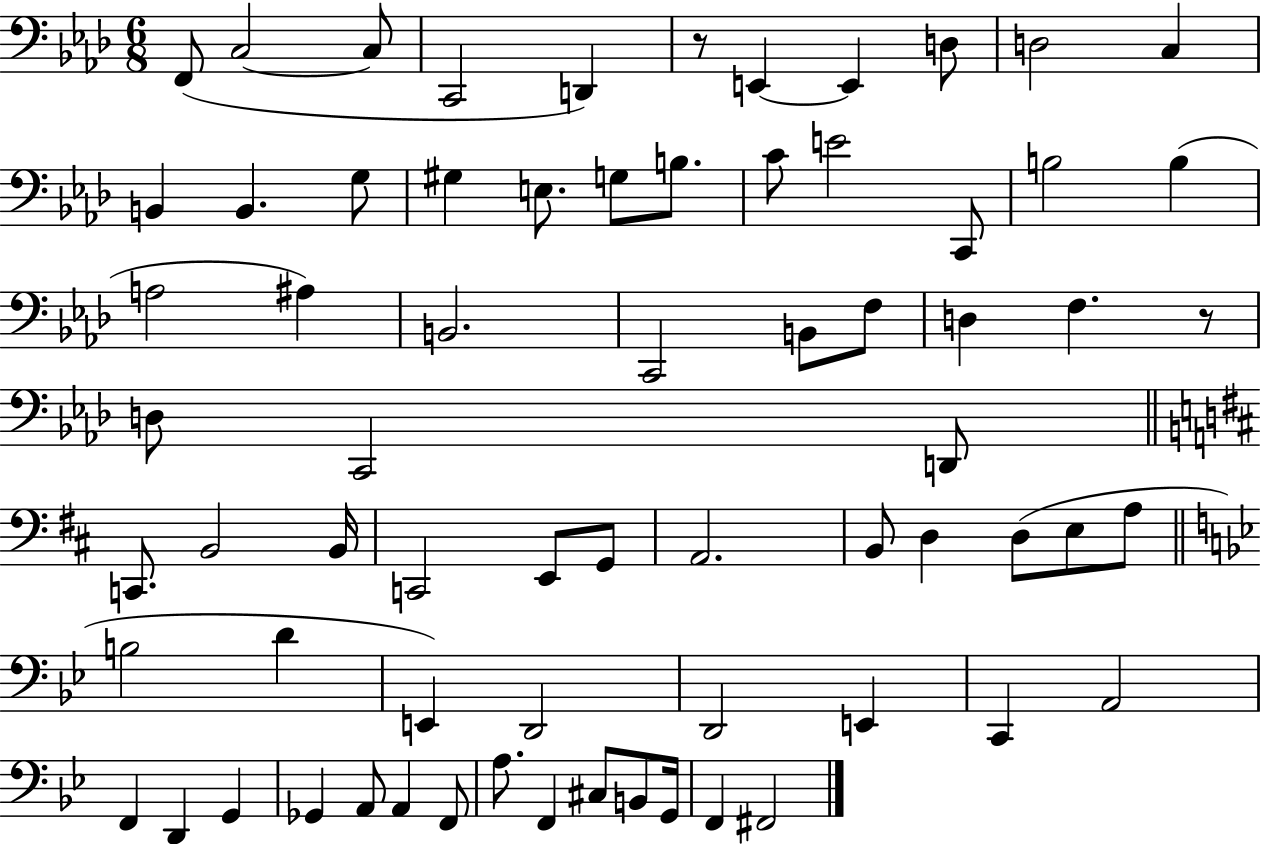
F2/e C3/h C3/e C2/h D2/q R/e E2/q E2/q D3/e D3/h C3/q B2/q B2/q. G3/e G#3/q E3/e. G3/e B3/e. C4/e E4/h C2/e B3/h B3/q A3/h A#3/q B2/h. C2/h B2/e F3/e D3/q F3/q. R/e D3/e C2/h D2/e C2/e. B2/h B2/s C2/h E2/e G2/e A2/h. B2/e D3/q D3/e E3/e A3/e B3/h D4/q E2/q D2/h D2/h E2/q C2/q A2/h F2/q D2/q G2/q Gb2/q A2/e A2/q F2/e A3/e. F2/q C#3/e B2/e G2/s F2/q F#2/h